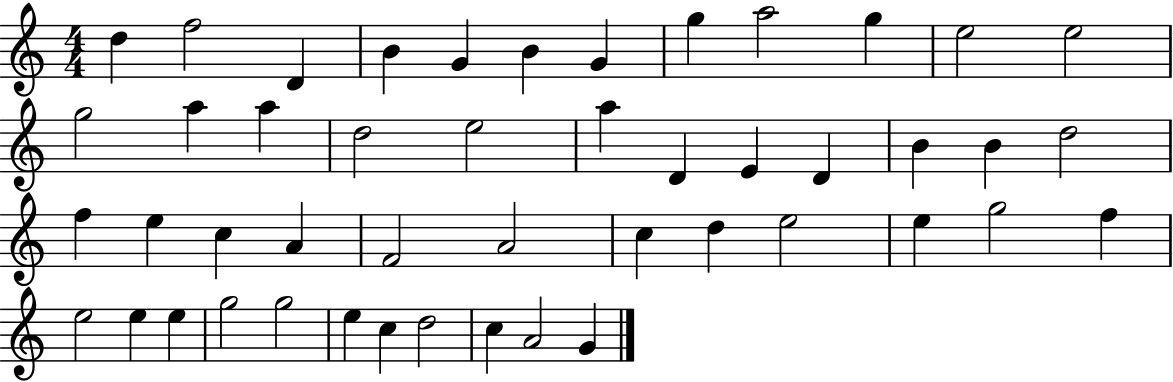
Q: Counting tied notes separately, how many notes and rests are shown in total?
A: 47